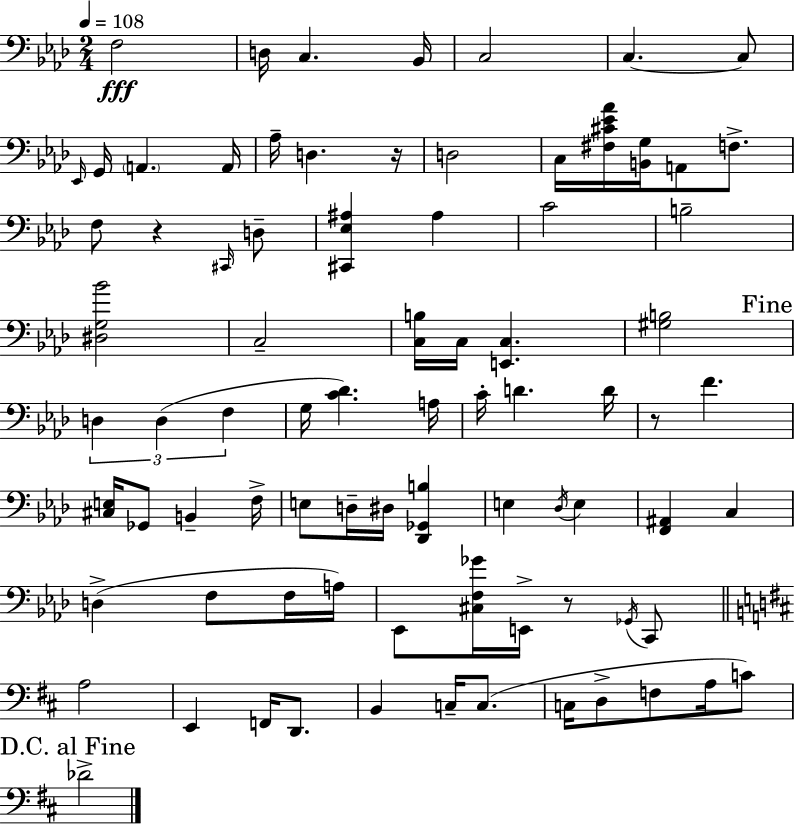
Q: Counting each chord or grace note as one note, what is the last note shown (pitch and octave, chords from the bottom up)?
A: Db4